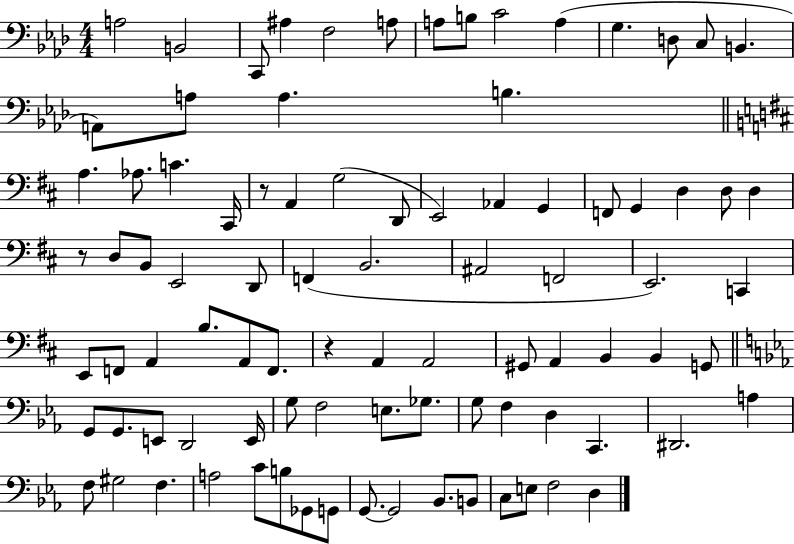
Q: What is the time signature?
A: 4/4